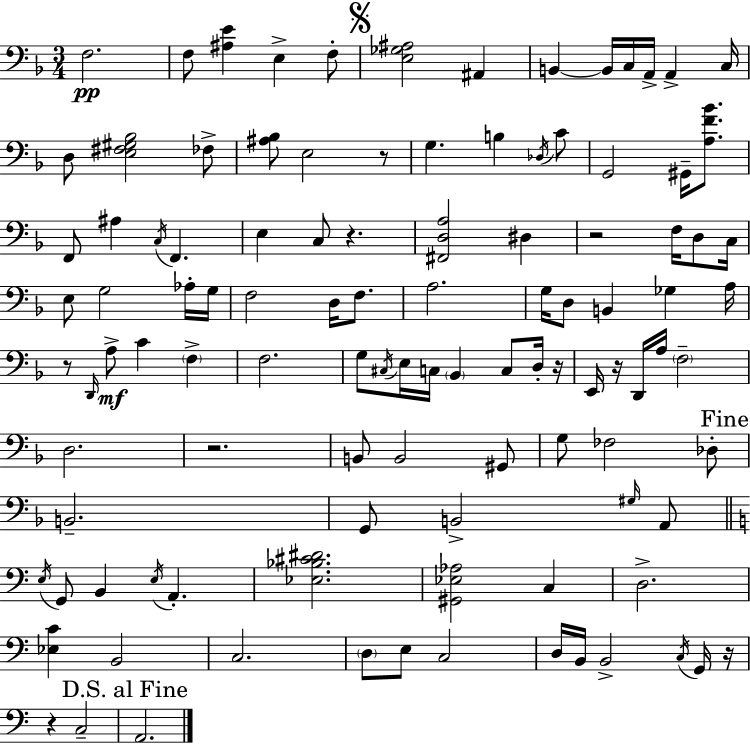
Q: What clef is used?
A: bass